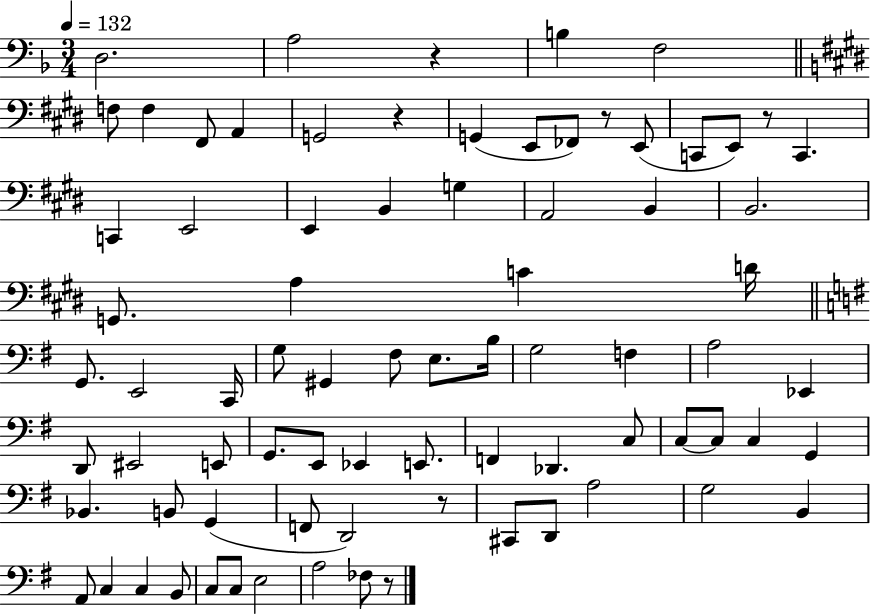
{
  \clef bass
  \numericTimeSignature
  \time 3/4
  \key f \major
  \tempo 4 = 132
  d2. | a2 r4 | b4 f2 | \bar "||" \break \key e \major f8 f4 fis,8 a,4 | g,2 r4 | g,4( e,8 fes,8) r8 e,8( | c,8 e,8) r8 c,4. | \break c,4 e,2 | e,4 b,4 g4 | a,2 b,4 | b,2. | \break g,8. a4 c'4 d'16 | \bar "||" \break \key g \major g,8. e,2 c,16 | g8 gis,4 fis8 e8. b16 | g2 f4 | a2 ees,4 | \break d,8 eis,2 e,8 | g,8. e,8 ees,4 e,8. | f,4 des,4. c8 | c8~ c8 c4 g,4 | \break bes,4. b,8 g,4( | f,8 d,2) r8 | cis,8 d,8 a2 | g2 b,4 | \break a,8 c4 c4 b,8 | c8 c8 e2 | a2 fes8 r8 | \bar "|."
}